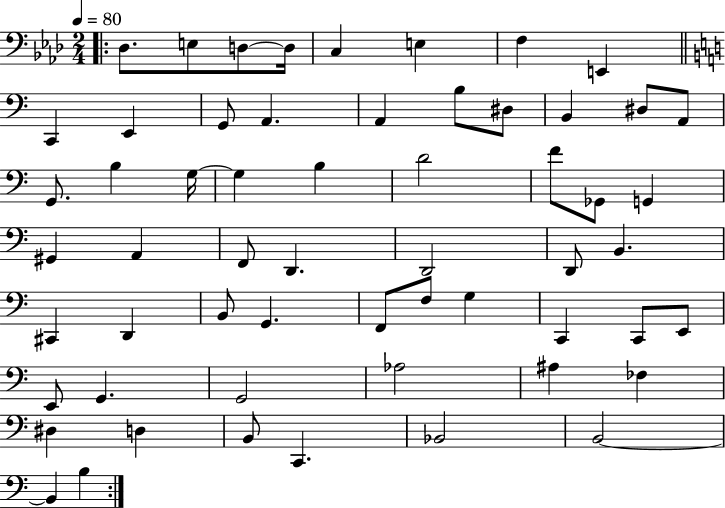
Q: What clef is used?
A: bass